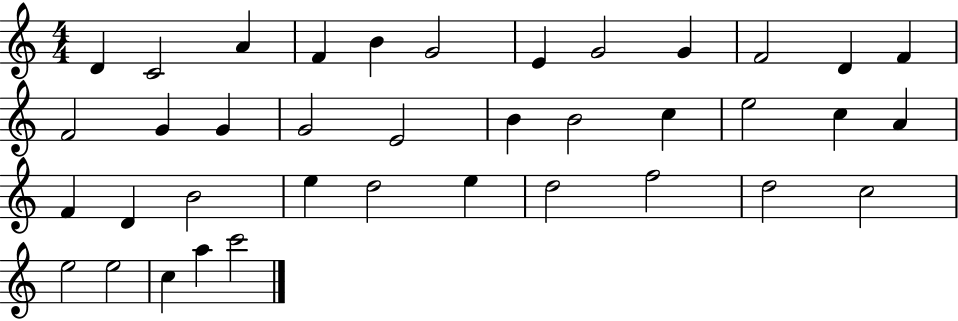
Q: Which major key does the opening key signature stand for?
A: C major